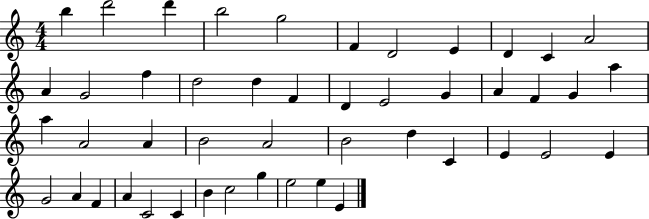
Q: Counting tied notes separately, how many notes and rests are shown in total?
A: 47